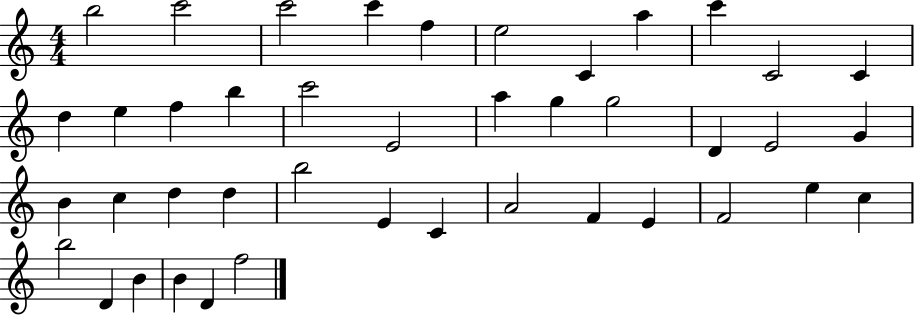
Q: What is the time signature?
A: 4/4